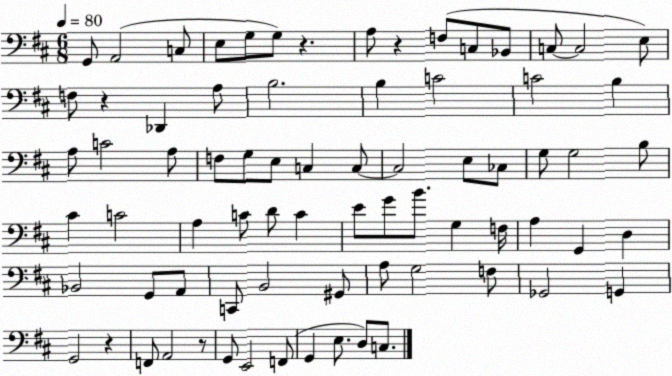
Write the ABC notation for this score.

X:1
T:
M:6/8
L:1/8
Q:1/4=80
K:D clef=bass
G,, (A,,4 =C, | E, G, G,) z3 | A, z2 (=F, =C, _B,, | =C,- =C,4 E,) |
=F, z2 _D,,2 A, | B,6 | B,2 =C4 | =C4 B,2 |
A, =C4 A, | =F, G, E, =C,2 =C,- | =C,4 E, _C, | G, G,4 B, |
C2 =C4 | A,2 =C D =C2 | E G B3/2 G,2 =F,/2 | A,2 G,,2 D,2 |
_B,,4 G,, A,, | =C,, B,,4 ^G,, | A, G,4 =F, | _G,,4 =G,,2 |
G,,4 z2 | =F,, A,,4 z | G,, E,,4 (=F,, | G,,2 E,3/2 D,) =C,3/2 |]